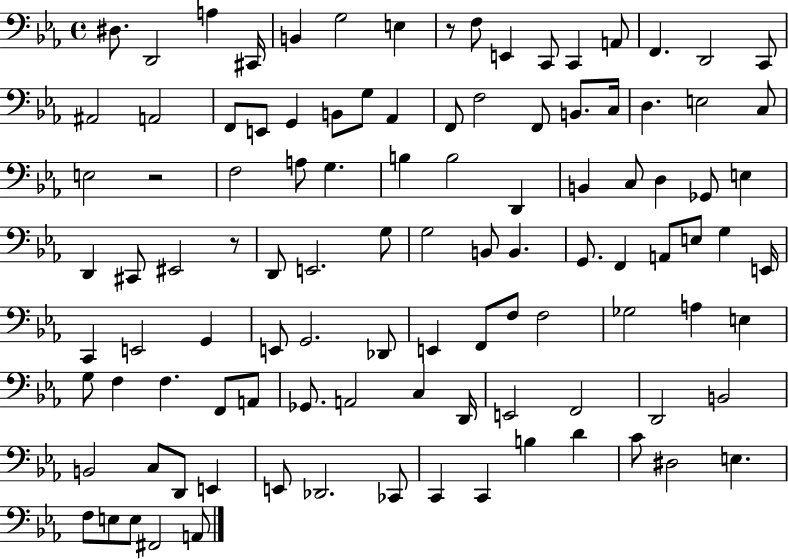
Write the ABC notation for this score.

X:1
T:
M:C
L:1/8
K:Eb clef=bass
^D,3/2 =D,,4 =A,2 ^C,,/2 | =B,,2 G,4 =E,2 | z F, =E,,2 C,, C,,2 =A,, | F,,3 D,,4 C,, |
^A,,4 =A,,4 | F,, =E,, G,,2 =B,, G, A,,2 | F,, F,4 F,, =B,,3/2 C,/2 | D,3 =E,4 C, |
=E,4 z4 | F,4 =A, G,3 | =B,2 =B,4 D,,2 | =B,,2 C, D,2 _G,, =E,2 |
D,,2 ^C,, ^E,,4 z | D,, =E,,6 G, | G,4 =B,, =B,,3 | G,,3/2 F,,2 =A,, =E, G,2 =E,,/2 |
C,,2 =E,,4 G,,2 | =E,, G,,6 _D,, | =E,,2 F,, F, F,4 | _G,4 =A,2 =E,2 |
G, F,2 F,3 F,, =A,, | _G,,3/2 =A,,4 C,2 D,,/2 | =E,,4 F,,4 | D,,4 =B,,4 |
=B,,4 C, D,, =E,,2 | =E,, _D,,6 _C,, | C,,2 C,,2 =B,2 D2 | C ^D,4 =E,3 |
F, =E, =E, ^F,,4 =A,, |]